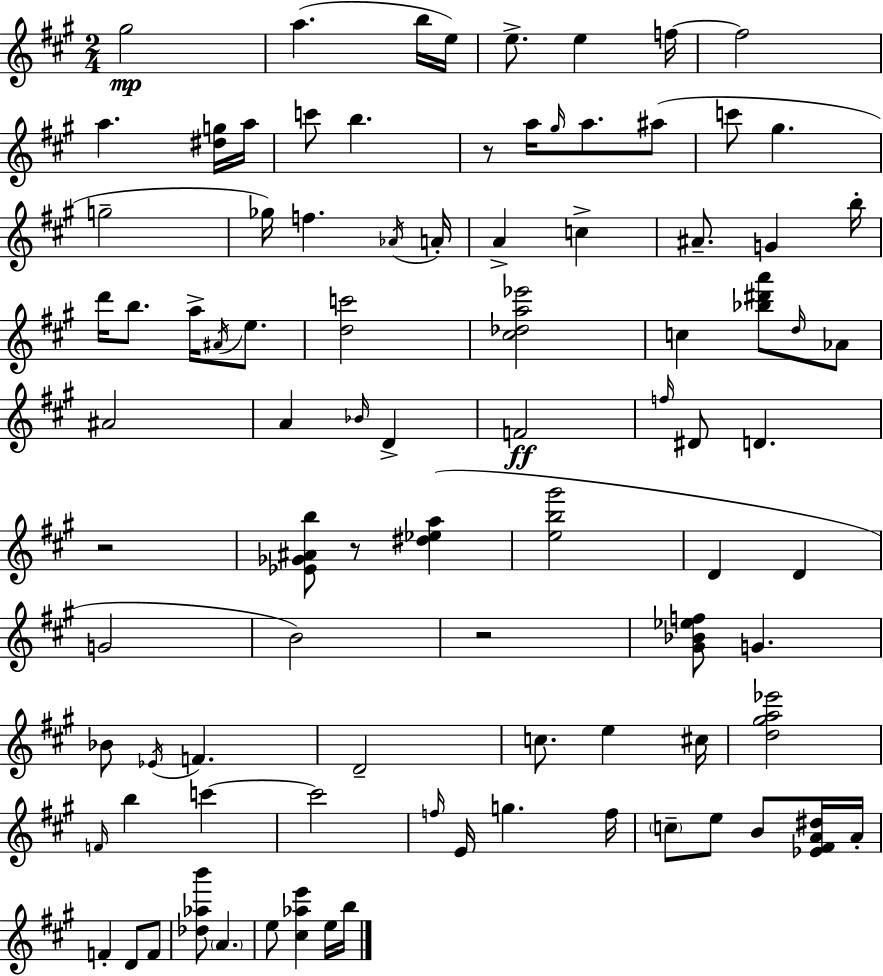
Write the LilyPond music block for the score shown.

{
  \clef treble
  \numericTimeSignature
  \time 2/4
  \key a \major
  gis''2\mp | a''4.( b''16 e''16) | e''8.-> e''4 f''16~ | f''2 | \break a''4. <dis'' g''>16 a''16 | c'''8 b''4. | r8 a''16 \grace { gis''16 } a''8. ais''8( | c'''8 gis''4. | \break g''2-- | ges''16) f''4. \acciaccatura { aes'16 } a'16-. | a'4-> c''4-> | ais'8.-- g'4 b''16-. | \break d'''16 b''8. a''16-> \acciaccatura { ais'16 } e''8. | <d'' c'''>2 | <cis'' des'' a'' ees'''>2 | c''4 <bes'' dis''' a'''>8 \grace { d''16 } aes'8 | \break ais'2 | a'4 \grace { bes'16 } d'4-> | f'2\ff | \grace { f''16 } dis'8 d'4. | \break r2 | <ees' ges' ais' b''>8 r8 <dis'' ees'' a''>4( | <e'' b'' gis'''>2 | d'4 d'4 | \break g'2 | b'2) | r2 | <gis' bes' ees'' f''>8 g'4. | \break bes'8 \acciaccatura { ees'16 } f'4. | d'2-- | c''8. e''4 cis''16 | <d'' gis'' a'' ees'''>2 | \break \grace { f'16 } b''4 c'''4~ | c'''2 | \grace { f''16 } e'16 g''4. f''16 | \parenthesize c''8-- e''8 b'8 <ees' fis' a' dis''>16 a'16-. | \break f'4-. d'8 f'8 | <des'' aes'' b'''>8 \parenthesize a'4. | e''8 <cis'' aes'' e'''>4 e''16 b''16 | \bar "|."
}